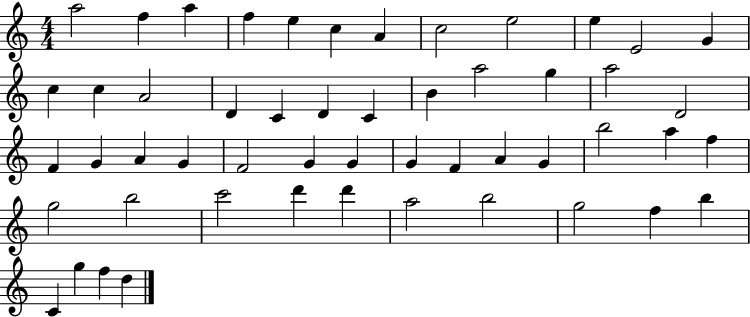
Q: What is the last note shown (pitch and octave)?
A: D5